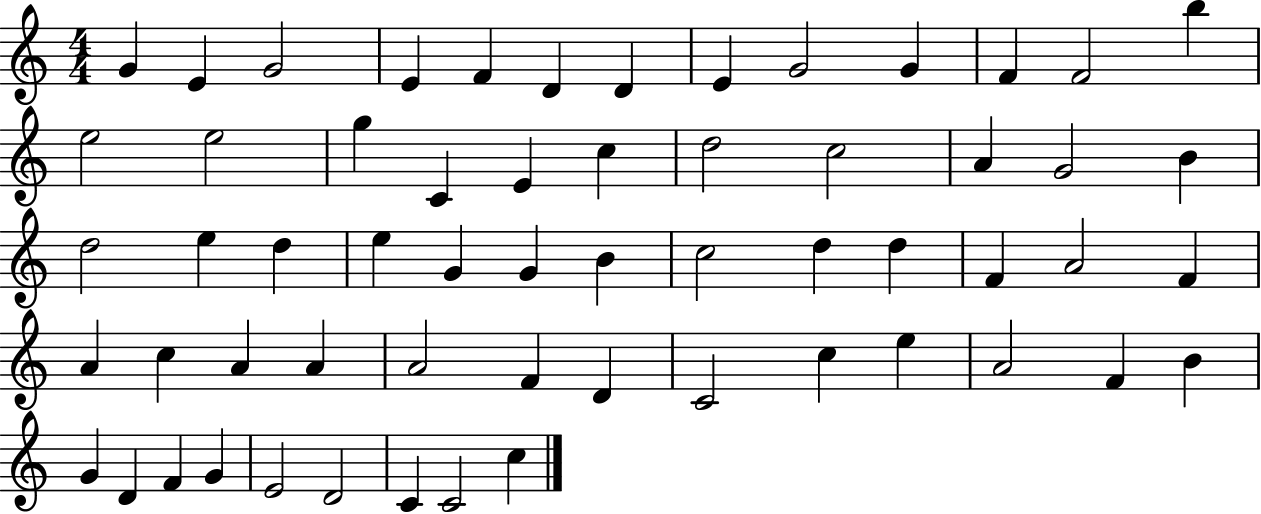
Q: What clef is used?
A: treble